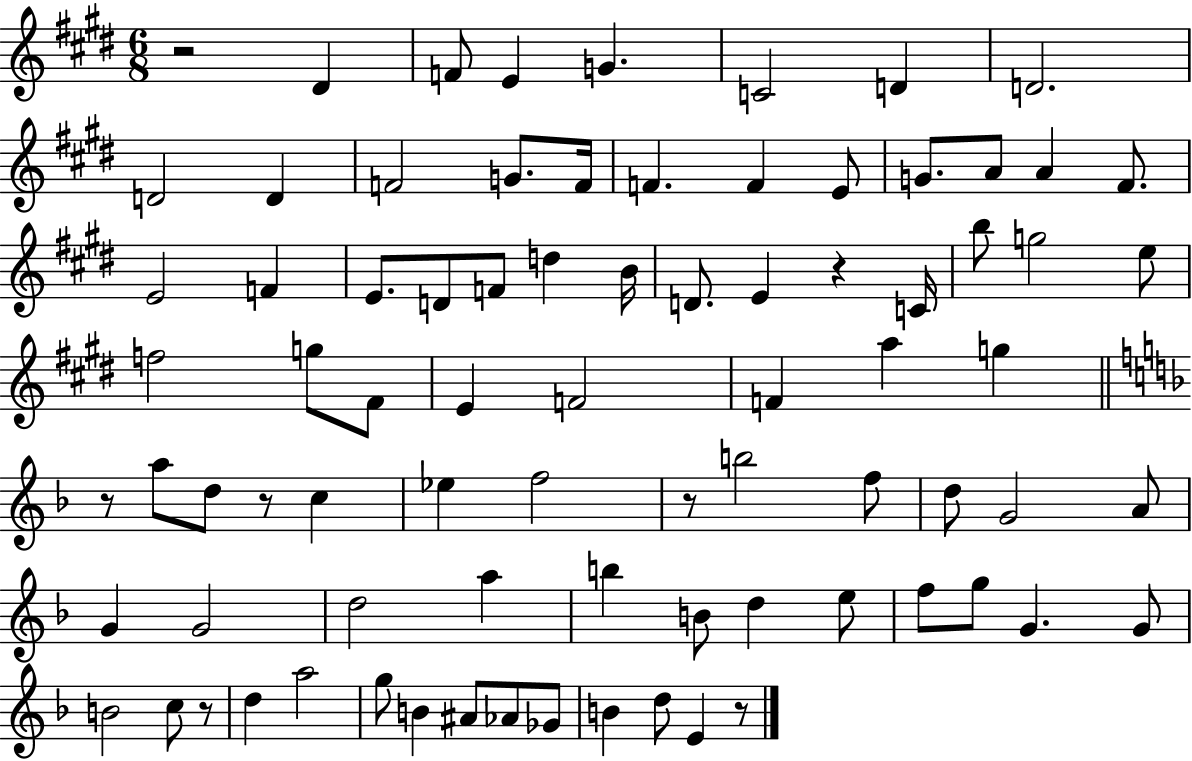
R/h D#4/q F4/e E4/q G4/q. C4/h D4/q D4/h. D4/h D4/q F4/h G4/e. F4/s F4/q. F4/q E4/e G4/e. A4/e A4/q F#4/e. E4/h F4/q E4/e. D4/e F4/e D5/q B4/s D4/e. E4/q R/q C4/s B5/e G5/h E5/e F5/h G5/e F#4/e E4/q F4/h F4/q A5/q G5/q R/e A5/e D5/e R/e C5/q Eb5/q F5/h R/e B5/h F5/e D5/e G4/h A4/e G4/q G4/h D5/h A5/q B5/q B4/e D5/q E5/e F5/e G5/e G4/q. G4/e B4/h C5/e R/e D5/q A5/h G5/e B4/q A#4/e Ab4/e Gb4/e B4/q D5/e E4/q R/e